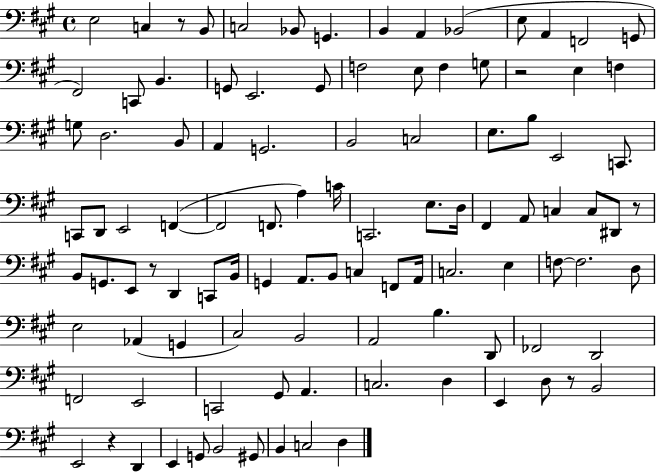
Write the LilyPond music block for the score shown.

{
  \clef bass
  \time 4/4
  \defaultTimeSignature
  \key a \major
  e2 c4 r8 b,8 | c2 bes,8 g,4. | b,4 a,4 bes,2( | e8 a,4 f,2 g,8 | \break fis,2) c,8 b,4. | g,8 e,2. g,8 | f2 e8 f4 g8 | r2 e4 f4 | \break g8 d2. b,8 | a,4 g,2. | b,2 c2 | e8. b8 e,2 c,8. | \break c,8 d,8 e,2 f,4~( | f,2 f,8. a4) c'16 | c,2. e8. d16 | fis,4 a,8 c4 c8 dis,8 r8 | \break b,8 g,8. e,8 r8 d,4 c,8 b,16 | g,4 a,8. b,8 c4 f,8 a,16 | c2. e4 | f8~ f2. d8 | \break e2 aes,4( g,4 | cis2) b,2 | a,2 b4. d,8 | fes,2 d,2 | \break f,2 e,2 | c,2 gis,8 a,4. | c2. d4 | e,4 d8 r8 b,2 | \break e,2 r4 d,4 | e,4 g,8 b,2 gis,8 | b,4 c2 d4 | \bar "|."
}